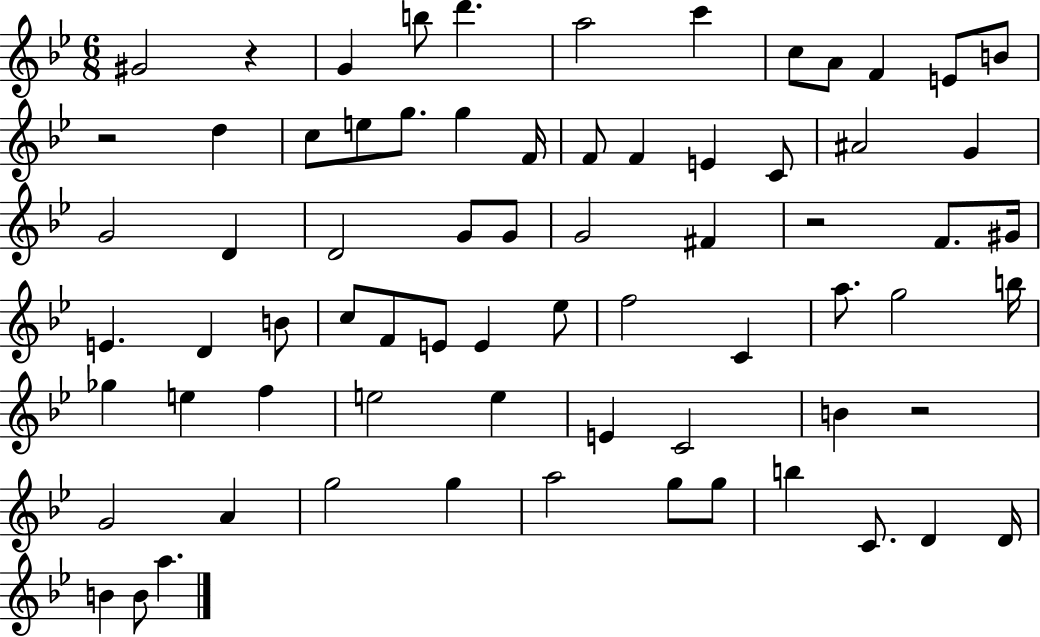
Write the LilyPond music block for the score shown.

{
  \clef treble
  \numericTimeSignature
  \time 6/8
  \key bes \major
  gis'2 r4 | g'4 b''8 d'''4. | a''2 c'''4 | c''8 a'8 f'4 e'8 b'8 | \break r2 d''4 | c''8 e''8 g''8. g''4 f'16 | f'8 f'4 e'4 c'8 | ais'2 g'4 | \break g'2 d'4 | d'2 g'8 g'8 | g'2 fis'4 | r2 f'8. gis'16 | \break e'4. d'4 b'8 | c''8 f'8 e'8 e'4 ees''8 | f''2 c'4 | a''8. g''2 b''16 | \break ges''4 e''4 f''4 | e''2 e''4 | e'4 c'2 | b'4 r2 | \break g'2 a'4 | g''2 g''4 | a''2 g''8 g''8 | b''4 c'8. d'4 d'16 | \break b'4 b'8 a''4. | \bar "|."
}